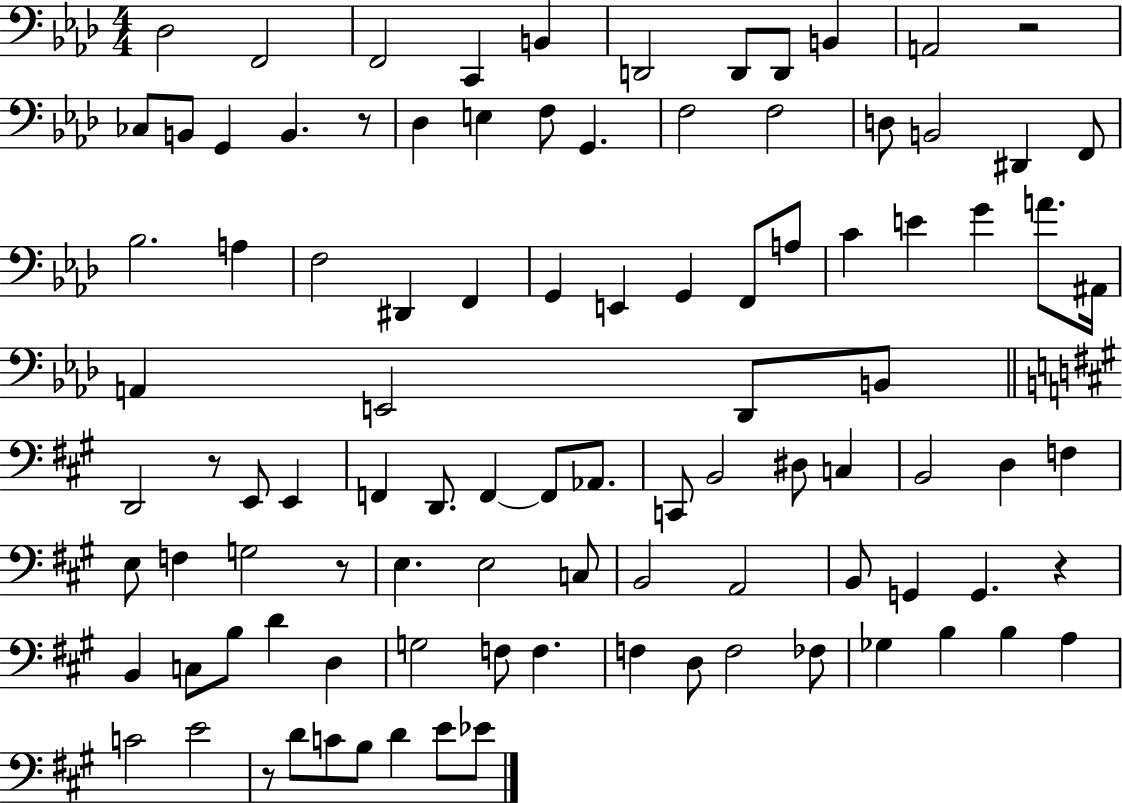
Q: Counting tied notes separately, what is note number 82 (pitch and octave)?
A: Gb3